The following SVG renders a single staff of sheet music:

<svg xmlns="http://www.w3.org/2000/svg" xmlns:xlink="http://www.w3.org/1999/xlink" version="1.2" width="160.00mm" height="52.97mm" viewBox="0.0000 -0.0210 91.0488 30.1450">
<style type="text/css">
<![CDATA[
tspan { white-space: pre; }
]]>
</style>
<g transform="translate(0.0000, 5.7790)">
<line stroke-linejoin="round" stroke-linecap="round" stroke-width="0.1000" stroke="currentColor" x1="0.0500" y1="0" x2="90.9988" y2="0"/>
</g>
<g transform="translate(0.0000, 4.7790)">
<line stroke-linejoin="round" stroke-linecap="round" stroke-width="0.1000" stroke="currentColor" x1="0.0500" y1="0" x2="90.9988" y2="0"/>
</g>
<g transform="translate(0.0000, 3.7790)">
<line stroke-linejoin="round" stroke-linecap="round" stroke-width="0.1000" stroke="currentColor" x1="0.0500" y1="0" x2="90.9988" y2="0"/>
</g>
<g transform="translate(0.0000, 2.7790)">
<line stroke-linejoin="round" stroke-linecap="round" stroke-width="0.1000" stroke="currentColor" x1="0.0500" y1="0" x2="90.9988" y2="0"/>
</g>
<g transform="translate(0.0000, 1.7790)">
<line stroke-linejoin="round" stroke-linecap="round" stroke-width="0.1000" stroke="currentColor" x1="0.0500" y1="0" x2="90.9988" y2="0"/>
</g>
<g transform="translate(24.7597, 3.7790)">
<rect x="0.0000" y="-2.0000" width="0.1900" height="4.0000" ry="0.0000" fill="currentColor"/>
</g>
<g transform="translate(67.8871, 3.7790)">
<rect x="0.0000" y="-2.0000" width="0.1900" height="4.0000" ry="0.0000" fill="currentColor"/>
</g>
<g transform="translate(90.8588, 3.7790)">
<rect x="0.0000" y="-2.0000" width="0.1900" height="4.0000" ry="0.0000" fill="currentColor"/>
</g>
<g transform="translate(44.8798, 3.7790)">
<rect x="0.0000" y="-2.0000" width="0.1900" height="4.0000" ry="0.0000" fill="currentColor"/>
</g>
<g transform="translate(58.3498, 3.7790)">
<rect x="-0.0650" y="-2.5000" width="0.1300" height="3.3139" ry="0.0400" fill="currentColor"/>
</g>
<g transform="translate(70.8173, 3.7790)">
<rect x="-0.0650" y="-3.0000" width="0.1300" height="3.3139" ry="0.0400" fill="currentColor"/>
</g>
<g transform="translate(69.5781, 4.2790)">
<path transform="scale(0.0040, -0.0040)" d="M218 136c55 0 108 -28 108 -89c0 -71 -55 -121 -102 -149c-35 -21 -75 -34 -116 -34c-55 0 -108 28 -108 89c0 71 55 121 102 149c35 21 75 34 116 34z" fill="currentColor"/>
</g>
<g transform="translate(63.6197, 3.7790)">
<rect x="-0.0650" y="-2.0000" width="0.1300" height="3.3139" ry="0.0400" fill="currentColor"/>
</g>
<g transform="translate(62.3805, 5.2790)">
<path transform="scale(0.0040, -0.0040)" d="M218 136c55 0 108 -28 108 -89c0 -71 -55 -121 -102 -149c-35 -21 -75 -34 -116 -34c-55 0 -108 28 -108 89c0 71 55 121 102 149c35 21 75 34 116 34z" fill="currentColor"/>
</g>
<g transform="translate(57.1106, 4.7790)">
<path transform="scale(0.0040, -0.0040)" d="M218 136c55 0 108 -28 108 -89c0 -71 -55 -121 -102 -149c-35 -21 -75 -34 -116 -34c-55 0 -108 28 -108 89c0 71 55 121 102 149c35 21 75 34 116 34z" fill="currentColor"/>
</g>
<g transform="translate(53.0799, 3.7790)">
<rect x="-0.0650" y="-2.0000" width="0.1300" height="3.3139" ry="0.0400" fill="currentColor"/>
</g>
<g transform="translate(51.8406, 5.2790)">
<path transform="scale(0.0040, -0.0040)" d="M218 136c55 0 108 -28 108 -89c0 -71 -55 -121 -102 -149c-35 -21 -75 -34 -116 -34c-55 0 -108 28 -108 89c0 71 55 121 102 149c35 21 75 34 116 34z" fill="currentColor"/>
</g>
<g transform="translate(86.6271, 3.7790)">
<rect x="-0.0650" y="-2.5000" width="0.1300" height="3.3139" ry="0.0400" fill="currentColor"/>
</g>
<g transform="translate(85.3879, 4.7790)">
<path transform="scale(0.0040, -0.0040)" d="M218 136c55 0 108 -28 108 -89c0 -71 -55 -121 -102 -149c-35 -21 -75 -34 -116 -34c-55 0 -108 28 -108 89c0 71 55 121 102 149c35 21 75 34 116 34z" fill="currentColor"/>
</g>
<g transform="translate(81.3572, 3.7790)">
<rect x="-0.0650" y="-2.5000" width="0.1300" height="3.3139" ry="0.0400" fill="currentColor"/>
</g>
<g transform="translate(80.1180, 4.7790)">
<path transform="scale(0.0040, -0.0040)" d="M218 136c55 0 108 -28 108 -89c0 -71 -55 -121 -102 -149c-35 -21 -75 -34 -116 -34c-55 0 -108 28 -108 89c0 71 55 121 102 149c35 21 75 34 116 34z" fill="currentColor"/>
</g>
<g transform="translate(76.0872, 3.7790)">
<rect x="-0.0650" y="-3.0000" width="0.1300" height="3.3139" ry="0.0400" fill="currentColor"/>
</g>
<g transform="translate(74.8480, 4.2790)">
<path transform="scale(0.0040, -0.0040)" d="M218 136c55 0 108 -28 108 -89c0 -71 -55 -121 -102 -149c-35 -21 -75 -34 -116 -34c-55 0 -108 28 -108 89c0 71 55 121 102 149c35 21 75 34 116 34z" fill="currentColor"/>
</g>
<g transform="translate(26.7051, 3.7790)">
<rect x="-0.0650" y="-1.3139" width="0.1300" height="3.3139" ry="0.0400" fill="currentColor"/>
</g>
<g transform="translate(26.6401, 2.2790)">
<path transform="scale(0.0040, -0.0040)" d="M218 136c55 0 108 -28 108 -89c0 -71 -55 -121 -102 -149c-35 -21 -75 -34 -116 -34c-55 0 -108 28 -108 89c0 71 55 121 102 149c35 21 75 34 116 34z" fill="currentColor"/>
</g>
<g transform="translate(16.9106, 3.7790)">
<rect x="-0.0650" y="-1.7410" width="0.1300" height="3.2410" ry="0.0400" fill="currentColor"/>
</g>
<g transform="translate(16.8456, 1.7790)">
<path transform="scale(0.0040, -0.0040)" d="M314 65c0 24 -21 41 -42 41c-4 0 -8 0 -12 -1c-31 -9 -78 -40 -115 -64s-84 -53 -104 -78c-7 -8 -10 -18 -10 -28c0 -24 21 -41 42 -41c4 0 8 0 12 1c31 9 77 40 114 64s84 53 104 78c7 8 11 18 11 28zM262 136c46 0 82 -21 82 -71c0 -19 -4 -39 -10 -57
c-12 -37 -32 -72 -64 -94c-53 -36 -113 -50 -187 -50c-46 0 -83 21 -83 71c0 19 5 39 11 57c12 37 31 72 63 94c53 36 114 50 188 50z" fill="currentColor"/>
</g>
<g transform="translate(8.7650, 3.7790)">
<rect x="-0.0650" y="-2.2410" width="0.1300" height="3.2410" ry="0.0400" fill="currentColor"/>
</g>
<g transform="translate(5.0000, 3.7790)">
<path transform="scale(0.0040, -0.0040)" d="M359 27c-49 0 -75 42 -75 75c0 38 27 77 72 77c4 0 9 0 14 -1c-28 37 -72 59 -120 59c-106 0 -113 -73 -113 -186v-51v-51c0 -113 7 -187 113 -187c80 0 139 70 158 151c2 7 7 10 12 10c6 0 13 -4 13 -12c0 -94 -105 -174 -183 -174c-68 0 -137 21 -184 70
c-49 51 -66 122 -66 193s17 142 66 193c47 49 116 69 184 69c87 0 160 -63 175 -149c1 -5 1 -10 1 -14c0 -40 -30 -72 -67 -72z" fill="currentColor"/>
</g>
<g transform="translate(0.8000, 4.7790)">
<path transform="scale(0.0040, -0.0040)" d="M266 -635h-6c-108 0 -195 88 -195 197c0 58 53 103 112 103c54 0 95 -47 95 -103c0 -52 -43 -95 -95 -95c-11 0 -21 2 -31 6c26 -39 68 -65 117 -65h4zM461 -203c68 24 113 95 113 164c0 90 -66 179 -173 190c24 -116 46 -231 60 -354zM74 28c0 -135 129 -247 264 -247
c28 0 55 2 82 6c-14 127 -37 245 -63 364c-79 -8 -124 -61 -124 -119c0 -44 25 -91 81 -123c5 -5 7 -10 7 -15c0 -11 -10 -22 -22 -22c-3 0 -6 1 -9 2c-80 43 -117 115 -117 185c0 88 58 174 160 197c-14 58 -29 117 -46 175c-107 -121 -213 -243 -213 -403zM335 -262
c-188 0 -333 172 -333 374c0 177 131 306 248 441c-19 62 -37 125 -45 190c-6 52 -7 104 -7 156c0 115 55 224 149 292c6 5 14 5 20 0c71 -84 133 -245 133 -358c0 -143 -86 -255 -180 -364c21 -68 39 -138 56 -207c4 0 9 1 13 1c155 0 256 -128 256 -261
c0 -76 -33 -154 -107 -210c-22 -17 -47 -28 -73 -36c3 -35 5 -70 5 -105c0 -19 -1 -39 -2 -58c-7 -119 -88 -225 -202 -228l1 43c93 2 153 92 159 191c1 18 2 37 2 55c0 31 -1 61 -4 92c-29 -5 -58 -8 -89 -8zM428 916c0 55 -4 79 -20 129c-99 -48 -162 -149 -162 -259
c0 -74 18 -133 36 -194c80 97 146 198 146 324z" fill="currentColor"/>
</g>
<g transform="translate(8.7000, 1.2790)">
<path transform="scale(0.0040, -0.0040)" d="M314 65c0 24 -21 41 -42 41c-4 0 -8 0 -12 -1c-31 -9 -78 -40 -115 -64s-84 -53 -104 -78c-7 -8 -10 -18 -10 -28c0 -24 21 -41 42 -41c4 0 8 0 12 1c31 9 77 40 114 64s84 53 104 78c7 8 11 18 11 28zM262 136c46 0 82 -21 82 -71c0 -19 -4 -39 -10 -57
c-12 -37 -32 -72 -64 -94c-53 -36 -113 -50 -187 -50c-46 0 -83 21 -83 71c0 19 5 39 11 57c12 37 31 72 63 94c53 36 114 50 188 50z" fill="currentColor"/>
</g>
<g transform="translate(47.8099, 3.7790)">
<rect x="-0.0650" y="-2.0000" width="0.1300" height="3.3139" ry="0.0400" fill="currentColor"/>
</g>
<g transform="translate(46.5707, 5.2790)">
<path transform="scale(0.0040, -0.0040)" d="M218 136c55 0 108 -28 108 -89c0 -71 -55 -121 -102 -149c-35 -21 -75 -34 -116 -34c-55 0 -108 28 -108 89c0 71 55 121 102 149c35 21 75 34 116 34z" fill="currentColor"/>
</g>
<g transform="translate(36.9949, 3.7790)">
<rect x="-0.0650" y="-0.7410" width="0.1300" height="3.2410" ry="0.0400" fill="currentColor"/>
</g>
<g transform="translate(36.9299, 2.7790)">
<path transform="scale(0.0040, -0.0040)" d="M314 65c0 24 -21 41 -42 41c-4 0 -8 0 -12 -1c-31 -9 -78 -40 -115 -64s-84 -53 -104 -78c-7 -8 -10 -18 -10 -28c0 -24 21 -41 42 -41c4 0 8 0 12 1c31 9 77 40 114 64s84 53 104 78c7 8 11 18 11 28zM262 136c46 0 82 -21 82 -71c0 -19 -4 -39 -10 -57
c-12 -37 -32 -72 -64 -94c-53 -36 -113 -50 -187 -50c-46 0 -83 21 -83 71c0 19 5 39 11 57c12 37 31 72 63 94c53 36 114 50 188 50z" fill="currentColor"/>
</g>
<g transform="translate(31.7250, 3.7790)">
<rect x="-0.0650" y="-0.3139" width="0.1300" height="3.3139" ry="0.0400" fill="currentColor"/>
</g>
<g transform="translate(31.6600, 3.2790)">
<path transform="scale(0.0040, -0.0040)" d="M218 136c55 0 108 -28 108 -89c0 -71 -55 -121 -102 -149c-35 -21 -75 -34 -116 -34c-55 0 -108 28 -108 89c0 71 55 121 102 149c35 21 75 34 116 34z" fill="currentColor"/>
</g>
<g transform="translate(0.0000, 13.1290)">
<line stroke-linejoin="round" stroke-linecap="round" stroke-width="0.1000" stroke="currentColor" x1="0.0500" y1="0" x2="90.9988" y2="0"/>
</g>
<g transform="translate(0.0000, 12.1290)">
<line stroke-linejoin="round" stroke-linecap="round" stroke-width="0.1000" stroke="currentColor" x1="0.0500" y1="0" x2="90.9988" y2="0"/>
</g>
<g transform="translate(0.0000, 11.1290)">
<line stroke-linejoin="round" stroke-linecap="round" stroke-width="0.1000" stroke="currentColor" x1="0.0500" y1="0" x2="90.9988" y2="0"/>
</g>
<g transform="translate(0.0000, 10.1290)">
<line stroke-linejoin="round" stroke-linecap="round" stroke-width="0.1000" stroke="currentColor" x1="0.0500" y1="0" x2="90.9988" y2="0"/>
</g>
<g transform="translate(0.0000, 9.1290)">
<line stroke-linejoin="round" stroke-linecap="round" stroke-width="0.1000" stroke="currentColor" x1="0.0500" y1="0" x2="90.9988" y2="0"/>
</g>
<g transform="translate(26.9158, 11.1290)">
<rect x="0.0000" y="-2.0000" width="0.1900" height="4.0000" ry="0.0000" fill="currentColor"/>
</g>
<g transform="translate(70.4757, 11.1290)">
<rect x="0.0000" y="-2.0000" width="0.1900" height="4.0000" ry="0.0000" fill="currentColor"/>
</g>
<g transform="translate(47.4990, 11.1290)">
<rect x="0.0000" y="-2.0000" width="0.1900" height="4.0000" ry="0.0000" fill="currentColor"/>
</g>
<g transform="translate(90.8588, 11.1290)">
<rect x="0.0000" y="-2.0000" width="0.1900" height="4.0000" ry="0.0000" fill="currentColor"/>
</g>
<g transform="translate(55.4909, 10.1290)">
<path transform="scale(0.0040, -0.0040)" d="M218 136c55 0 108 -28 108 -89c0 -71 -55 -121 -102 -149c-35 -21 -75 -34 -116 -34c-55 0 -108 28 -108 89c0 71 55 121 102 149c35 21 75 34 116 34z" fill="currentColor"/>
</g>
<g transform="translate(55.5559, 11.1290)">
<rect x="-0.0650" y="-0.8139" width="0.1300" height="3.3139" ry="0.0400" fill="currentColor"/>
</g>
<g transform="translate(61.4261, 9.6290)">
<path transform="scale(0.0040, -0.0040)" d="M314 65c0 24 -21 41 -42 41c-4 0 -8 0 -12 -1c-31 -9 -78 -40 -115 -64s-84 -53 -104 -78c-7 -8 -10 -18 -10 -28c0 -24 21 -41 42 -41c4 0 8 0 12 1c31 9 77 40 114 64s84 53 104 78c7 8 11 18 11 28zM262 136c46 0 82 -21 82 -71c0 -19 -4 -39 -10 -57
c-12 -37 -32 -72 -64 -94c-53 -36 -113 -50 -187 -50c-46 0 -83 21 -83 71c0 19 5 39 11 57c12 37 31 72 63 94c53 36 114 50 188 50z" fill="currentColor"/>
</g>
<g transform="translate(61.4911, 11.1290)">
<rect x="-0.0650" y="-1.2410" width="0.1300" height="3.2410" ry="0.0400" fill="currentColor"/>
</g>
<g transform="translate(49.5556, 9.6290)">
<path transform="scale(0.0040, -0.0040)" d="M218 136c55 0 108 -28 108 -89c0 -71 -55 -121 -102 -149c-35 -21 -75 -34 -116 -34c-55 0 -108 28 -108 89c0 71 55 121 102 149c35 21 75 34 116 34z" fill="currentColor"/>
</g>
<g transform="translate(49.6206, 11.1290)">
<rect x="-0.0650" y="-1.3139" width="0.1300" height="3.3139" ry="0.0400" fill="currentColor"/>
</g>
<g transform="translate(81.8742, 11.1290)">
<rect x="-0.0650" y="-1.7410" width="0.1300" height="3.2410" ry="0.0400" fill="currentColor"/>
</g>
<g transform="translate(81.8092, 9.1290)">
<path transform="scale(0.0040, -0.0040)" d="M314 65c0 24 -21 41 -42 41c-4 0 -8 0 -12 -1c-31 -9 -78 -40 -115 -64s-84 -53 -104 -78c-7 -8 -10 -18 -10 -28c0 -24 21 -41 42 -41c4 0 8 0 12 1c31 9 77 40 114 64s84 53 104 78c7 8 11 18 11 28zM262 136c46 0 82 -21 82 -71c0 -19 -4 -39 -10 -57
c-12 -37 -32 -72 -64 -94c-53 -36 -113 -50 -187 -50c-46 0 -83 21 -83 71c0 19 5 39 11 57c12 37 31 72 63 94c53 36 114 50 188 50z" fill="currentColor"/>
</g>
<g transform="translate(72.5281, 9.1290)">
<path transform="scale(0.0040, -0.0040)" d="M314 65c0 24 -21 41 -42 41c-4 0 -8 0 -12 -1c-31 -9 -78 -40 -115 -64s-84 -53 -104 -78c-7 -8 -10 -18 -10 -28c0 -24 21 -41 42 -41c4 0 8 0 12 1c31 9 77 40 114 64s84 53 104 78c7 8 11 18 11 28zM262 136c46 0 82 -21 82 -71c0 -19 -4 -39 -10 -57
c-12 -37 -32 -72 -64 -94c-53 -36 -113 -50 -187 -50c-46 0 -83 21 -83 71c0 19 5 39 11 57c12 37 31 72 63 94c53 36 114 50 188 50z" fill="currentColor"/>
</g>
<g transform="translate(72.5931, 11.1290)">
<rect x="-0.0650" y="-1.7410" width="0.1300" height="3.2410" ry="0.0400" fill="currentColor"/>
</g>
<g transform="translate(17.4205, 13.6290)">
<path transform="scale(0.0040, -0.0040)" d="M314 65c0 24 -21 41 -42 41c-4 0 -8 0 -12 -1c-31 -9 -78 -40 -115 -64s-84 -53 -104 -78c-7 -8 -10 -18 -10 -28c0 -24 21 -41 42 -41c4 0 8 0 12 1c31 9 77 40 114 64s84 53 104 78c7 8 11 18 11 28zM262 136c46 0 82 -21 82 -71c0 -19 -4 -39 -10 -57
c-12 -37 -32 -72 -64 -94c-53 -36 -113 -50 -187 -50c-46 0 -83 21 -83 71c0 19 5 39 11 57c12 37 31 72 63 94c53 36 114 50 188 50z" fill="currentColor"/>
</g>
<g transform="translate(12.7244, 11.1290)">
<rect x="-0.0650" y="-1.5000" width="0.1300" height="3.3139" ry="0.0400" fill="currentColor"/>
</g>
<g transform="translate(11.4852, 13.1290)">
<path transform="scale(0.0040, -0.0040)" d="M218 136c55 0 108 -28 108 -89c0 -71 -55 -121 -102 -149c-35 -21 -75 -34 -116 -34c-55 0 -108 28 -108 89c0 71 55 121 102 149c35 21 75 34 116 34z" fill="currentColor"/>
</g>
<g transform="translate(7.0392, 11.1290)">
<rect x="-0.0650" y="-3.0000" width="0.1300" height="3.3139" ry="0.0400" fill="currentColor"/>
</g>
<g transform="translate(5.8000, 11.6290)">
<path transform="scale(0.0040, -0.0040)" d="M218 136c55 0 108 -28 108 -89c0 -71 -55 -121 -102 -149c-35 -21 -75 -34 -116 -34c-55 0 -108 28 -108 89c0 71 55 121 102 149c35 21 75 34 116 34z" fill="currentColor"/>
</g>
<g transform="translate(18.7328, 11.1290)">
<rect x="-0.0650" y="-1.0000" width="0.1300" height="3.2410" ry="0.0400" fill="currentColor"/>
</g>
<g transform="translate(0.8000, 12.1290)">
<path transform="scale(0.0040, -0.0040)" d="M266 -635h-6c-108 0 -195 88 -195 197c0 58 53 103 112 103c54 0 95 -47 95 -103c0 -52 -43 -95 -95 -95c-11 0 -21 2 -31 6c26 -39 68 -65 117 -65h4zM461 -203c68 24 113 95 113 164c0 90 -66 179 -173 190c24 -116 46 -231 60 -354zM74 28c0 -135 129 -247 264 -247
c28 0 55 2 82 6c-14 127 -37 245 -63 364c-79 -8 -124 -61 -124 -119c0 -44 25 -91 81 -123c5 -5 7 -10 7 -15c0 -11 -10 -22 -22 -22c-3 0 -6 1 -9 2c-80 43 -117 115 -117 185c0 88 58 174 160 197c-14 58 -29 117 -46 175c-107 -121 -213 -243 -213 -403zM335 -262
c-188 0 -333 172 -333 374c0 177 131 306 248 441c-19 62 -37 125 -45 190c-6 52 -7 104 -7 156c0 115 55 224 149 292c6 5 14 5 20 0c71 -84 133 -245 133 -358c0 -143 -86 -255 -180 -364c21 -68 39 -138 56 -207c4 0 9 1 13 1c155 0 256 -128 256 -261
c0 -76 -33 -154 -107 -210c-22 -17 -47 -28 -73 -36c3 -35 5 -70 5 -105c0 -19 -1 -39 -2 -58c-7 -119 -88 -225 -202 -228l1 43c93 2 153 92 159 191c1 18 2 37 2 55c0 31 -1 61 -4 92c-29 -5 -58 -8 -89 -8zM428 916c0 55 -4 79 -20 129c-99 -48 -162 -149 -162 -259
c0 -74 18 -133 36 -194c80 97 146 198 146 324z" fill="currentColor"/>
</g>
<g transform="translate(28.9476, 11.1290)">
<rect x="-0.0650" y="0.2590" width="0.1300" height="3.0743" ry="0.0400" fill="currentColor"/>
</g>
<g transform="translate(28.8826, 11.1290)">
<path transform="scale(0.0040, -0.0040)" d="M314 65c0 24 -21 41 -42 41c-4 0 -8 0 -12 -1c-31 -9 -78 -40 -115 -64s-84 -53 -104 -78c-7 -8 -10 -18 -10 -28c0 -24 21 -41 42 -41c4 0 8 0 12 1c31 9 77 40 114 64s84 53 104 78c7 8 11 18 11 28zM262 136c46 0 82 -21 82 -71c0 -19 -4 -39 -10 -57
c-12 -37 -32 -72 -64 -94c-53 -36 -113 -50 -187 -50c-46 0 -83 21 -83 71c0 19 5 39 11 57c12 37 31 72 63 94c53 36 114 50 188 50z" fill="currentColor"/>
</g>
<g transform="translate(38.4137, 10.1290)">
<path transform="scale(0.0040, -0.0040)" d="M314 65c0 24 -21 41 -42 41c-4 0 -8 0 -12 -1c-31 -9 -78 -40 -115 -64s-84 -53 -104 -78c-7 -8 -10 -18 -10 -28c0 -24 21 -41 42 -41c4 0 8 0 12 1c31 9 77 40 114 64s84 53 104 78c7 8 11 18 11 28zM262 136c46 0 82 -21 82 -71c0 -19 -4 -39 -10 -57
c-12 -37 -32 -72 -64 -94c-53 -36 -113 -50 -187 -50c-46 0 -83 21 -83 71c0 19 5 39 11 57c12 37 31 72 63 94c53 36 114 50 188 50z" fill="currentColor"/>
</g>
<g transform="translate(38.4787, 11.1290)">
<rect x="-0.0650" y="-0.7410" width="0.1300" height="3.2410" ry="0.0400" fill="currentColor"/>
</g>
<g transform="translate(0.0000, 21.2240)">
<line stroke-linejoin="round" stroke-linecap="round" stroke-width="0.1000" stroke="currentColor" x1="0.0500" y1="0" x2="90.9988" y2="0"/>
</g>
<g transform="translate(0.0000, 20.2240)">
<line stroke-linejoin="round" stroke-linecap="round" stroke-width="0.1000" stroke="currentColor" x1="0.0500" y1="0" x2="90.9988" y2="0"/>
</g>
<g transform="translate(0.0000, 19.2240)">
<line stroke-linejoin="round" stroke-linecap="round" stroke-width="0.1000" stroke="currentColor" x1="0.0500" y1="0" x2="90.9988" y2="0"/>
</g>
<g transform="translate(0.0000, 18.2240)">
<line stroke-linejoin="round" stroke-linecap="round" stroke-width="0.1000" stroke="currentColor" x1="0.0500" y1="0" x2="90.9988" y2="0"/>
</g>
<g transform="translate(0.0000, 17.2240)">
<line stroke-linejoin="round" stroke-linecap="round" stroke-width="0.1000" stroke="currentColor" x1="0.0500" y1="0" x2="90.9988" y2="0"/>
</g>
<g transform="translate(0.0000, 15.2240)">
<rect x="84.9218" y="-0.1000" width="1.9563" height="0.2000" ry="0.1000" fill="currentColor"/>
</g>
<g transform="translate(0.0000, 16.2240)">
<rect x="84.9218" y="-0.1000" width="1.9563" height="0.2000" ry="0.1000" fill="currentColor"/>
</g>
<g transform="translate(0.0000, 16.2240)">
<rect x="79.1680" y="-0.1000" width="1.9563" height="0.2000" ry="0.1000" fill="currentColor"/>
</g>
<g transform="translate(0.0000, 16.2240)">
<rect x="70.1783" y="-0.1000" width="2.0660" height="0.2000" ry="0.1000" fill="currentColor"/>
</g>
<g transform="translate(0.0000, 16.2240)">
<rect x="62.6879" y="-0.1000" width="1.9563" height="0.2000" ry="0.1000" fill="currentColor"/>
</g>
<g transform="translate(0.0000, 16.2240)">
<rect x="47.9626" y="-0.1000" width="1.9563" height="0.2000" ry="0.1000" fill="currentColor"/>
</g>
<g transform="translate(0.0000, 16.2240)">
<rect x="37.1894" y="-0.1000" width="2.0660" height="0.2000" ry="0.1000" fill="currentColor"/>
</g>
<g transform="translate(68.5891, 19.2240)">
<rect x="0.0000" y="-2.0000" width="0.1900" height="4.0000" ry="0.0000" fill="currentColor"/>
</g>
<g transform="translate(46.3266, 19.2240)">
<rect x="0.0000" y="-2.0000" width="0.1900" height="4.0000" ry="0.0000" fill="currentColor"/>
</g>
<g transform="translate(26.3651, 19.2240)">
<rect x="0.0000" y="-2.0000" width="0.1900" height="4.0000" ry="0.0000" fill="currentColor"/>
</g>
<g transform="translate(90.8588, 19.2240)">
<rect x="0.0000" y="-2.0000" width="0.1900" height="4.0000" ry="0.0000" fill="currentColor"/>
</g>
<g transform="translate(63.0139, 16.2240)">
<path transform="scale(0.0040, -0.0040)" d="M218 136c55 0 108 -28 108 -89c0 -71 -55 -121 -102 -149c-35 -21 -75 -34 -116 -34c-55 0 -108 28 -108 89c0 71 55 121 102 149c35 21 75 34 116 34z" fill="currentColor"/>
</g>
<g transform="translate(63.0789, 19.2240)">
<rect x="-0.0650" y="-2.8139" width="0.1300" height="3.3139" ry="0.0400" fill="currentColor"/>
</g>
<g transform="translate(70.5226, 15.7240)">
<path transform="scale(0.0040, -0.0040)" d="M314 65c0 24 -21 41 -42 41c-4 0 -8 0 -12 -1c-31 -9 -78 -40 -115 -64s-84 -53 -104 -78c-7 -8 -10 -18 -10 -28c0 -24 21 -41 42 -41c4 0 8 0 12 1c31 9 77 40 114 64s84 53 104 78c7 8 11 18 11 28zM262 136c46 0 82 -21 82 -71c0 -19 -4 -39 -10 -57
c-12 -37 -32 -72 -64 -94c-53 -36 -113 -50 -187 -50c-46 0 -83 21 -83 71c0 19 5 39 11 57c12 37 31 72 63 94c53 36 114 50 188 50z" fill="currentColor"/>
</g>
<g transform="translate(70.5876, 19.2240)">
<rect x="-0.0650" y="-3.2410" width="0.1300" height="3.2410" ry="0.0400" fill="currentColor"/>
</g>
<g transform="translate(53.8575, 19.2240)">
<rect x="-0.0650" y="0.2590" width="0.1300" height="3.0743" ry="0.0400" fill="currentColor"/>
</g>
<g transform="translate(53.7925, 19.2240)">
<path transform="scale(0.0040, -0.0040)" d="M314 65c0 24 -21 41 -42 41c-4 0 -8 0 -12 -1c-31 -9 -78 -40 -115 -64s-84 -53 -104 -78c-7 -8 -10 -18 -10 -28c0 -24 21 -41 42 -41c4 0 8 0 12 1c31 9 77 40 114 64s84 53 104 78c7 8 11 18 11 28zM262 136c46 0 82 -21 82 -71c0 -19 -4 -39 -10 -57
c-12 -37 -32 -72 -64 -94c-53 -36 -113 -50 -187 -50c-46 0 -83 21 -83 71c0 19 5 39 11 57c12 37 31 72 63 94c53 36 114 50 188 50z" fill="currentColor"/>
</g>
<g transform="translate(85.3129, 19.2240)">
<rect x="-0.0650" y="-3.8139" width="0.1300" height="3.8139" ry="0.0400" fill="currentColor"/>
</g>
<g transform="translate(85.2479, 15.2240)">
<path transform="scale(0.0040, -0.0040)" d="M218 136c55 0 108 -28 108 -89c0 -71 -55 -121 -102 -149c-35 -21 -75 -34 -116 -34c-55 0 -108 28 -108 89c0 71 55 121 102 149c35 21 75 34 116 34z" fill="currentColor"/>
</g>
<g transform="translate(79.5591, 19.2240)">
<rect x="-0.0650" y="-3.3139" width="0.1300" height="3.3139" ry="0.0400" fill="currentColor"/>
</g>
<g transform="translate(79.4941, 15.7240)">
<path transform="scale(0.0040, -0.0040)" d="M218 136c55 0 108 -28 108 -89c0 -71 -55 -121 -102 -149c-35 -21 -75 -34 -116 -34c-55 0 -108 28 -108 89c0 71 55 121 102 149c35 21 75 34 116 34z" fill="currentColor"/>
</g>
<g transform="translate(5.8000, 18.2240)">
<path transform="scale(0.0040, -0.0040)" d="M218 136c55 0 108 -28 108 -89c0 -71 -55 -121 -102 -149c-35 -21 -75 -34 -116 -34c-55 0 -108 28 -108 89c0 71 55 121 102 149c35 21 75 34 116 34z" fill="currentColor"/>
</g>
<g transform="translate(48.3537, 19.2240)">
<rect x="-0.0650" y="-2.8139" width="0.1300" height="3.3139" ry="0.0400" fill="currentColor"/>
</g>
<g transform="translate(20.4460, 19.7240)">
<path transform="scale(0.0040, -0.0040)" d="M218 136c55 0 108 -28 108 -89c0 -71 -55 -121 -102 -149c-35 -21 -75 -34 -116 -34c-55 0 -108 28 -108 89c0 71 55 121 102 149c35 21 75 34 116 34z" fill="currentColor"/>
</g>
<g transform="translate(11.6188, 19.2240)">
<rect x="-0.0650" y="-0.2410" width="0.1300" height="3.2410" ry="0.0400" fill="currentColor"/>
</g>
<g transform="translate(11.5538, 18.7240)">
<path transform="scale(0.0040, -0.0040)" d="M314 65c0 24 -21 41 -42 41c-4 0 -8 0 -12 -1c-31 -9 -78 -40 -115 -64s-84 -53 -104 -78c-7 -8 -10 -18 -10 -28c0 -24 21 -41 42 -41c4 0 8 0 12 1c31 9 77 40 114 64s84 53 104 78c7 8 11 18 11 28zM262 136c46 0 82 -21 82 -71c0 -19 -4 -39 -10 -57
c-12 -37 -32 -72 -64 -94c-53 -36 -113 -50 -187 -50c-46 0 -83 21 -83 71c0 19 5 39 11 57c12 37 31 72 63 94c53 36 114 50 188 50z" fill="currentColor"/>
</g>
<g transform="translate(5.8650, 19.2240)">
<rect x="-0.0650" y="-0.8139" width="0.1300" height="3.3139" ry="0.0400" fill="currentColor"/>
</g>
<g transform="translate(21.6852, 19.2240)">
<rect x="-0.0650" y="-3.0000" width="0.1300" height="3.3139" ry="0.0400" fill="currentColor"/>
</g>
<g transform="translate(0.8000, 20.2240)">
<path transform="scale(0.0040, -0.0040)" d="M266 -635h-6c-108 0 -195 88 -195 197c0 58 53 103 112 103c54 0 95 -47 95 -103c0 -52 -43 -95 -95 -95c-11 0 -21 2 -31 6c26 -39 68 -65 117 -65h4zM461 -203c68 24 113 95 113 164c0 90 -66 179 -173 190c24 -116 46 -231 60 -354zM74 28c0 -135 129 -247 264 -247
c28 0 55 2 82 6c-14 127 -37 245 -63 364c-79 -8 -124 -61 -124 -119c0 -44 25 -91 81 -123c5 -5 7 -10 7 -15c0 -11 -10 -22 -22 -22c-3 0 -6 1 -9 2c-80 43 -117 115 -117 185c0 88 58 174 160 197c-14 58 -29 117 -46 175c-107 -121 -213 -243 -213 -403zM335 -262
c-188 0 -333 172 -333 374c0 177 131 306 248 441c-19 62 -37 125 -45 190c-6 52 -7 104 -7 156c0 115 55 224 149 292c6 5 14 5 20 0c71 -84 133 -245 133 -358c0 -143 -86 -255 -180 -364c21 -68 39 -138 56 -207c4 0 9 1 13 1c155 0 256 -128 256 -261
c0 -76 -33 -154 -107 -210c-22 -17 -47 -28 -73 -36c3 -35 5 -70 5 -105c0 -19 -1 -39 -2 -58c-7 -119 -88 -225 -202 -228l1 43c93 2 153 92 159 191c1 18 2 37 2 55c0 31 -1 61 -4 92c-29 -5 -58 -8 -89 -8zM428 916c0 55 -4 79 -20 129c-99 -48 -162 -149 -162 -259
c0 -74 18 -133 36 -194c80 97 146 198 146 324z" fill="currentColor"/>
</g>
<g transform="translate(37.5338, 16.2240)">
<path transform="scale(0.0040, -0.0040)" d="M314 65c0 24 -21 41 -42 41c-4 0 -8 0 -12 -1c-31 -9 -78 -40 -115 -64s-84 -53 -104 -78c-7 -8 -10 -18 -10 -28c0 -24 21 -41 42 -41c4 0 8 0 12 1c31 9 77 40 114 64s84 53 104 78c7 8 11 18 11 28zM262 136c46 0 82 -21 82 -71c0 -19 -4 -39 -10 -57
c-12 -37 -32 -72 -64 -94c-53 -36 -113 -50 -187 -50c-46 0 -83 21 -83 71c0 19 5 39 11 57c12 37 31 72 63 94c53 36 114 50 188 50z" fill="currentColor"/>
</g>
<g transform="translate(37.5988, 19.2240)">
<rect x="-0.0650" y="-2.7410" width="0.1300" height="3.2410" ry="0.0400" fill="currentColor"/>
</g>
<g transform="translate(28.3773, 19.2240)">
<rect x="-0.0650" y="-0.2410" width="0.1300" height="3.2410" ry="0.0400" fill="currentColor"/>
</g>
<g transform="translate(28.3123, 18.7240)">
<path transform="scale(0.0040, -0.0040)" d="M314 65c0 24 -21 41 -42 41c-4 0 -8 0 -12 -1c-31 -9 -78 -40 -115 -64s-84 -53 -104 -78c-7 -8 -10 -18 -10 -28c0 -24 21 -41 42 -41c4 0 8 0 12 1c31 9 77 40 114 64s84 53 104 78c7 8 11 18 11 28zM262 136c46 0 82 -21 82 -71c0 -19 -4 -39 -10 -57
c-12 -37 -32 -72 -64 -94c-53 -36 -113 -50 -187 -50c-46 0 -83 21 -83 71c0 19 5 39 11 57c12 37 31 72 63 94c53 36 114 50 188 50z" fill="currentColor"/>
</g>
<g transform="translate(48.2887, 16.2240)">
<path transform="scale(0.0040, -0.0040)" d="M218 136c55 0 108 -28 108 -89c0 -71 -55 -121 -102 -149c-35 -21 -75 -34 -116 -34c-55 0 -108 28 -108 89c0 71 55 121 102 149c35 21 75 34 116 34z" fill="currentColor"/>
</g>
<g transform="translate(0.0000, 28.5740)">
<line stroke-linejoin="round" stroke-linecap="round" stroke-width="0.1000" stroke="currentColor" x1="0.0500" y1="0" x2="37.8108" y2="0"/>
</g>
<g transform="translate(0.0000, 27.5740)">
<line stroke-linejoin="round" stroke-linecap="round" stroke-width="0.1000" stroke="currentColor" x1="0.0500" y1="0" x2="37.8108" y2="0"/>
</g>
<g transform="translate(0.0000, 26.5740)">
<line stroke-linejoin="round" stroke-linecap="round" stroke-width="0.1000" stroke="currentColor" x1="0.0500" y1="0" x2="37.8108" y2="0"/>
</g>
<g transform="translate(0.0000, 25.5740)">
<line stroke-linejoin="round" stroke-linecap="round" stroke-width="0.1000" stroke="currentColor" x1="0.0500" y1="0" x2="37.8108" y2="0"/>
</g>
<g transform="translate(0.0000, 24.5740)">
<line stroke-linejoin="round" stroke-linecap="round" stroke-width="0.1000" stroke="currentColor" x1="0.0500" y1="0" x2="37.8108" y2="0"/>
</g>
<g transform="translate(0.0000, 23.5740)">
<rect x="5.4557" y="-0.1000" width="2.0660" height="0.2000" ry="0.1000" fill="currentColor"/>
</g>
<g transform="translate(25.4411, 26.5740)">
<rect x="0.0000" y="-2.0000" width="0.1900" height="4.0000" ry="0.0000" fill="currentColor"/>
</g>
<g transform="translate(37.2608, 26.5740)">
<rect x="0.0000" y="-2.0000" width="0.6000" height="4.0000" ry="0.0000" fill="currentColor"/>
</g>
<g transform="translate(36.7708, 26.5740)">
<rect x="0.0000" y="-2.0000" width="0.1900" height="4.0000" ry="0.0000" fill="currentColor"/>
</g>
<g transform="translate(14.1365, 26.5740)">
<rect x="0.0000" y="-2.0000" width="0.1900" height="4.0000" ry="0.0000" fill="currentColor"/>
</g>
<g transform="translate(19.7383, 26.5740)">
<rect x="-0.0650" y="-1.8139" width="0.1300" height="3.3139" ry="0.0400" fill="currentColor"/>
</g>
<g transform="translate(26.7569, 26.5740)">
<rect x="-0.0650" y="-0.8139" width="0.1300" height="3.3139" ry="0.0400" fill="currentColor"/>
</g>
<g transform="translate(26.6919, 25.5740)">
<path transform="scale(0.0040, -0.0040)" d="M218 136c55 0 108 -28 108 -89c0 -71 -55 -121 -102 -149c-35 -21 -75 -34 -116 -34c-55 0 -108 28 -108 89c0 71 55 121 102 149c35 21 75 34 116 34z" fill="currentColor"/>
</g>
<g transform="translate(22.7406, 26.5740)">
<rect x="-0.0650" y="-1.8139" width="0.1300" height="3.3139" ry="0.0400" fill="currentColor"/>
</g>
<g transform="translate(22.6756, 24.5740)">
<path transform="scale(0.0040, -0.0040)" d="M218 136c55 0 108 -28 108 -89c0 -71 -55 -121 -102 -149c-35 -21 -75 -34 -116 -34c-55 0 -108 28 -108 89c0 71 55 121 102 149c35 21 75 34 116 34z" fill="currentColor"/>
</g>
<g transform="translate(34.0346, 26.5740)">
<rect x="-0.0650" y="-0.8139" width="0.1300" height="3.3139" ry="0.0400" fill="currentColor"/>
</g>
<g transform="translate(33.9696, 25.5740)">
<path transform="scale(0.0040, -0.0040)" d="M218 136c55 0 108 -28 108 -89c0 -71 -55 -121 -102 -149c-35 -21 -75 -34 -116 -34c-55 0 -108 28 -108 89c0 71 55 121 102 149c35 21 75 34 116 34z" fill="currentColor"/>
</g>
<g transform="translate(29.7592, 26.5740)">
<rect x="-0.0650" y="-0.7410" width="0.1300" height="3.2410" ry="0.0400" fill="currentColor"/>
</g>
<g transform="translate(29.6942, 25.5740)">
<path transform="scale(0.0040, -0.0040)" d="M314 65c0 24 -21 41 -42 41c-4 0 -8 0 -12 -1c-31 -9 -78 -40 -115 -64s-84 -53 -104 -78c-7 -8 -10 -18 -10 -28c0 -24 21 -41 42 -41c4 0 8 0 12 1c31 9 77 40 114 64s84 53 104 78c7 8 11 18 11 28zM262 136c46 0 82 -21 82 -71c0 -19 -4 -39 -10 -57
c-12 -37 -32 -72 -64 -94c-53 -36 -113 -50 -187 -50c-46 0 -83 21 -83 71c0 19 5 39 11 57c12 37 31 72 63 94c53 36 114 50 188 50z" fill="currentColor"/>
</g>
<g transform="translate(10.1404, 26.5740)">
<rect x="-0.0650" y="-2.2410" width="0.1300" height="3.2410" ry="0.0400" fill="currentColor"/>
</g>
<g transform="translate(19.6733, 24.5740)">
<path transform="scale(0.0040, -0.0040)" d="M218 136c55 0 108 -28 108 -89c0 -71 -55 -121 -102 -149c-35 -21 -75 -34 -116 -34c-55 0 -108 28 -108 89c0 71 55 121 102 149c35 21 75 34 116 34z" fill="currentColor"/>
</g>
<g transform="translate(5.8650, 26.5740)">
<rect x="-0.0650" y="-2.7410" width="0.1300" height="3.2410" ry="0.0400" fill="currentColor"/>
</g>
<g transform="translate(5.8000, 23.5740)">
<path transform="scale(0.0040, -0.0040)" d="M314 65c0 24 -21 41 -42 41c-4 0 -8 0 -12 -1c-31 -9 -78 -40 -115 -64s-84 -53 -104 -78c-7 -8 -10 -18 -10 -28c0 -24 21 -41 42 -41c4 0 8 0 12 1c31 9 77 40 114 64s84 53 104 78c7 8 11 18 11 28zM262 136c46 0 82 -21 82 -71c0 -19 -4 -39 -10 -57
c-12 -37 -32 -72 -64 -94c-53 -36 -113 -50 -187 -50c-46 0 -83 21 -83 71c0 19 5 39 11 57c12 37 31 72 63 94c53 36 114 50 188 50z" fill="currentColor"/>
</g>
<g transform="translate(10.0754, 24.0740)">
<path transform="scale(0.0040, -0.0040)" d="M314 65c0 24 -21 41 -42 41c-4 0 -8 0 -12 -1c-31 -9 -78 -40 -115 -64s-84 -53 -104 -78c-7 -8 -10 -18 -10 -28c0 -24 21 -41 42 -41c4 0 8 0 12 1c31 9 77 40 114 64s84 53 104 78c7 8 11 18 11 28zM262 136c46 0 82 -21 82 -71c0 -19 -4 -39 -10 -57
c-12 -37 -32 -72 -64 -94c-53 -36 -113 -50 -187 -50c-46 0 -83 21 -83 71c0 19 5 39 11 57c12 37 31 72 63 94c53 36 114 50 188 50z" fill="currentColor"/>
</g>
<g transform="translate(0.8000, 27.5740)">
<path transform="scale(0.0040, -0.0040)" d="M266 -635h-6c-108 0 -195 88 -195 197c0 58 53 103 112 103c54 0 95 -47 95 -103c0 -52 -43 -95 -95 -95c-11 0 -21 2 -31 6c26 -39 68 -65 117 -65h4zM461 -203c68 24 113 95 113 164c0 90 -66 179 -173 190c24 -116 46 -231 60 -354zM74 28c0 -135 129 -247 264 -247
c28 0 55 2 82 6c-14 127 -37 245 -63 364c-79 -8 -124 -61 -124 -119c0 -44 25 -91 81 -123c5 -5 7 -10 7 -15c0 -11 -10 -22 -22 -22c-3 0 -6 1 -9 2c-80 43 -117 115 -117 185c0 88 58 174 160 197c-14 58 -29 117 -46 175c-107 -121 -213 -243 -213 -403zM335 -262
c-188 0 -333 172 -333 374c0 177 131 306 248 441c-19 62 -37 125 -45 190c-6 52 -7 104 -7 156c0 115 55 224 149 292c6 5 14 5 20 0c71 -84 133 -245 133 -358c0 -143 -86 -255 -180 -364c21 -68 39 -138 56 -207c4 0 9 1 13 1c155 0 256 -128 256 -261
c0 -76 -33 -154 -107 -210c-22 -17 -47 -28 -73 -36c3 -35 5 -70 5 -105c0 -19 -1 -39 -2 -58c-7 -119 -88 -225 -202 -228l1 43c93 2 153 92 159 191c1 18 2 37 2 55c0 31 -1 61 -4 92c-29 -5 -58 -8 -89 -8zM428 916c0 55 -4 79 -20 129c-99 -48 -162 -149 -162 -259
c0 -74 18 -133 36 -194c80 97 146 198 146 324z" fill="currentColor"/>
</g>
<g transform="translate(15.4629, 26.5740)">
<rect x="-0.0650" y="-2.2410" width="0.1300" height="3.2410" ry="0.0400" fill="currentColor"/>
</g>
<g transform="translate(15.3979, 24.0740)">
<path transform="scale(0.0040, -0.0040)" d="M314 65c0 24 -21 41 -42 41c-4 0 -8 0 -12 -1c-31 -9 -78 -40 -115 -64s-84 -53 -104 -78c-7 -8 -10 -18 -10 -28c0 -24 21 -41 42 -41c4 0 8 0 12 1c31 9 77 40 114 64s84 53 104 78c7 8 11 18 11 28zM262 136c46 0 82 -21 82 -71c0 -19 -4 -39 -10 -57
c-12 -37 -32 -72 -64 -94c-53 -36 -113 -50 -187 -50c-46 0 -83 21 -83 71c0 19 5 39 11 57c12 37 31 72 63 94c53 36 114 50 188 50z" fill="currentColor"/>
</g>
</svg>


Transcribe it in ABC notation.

X:1
T:
M:C
L:1/8
K:C
g4 f4 | e2 c2 d4 | F2 F2 G2 F2 | A2 A2 G2 G2 |
A2 E2 D4 | B4 d4 | e2 d2 e4 | f4 f4 |
d2 c4 A2 | c4 a4 | a2 B4 a2 | b4 b2 c'2 |
a4 g4 | g4 f2 f2 | d2 d4 d2 |]